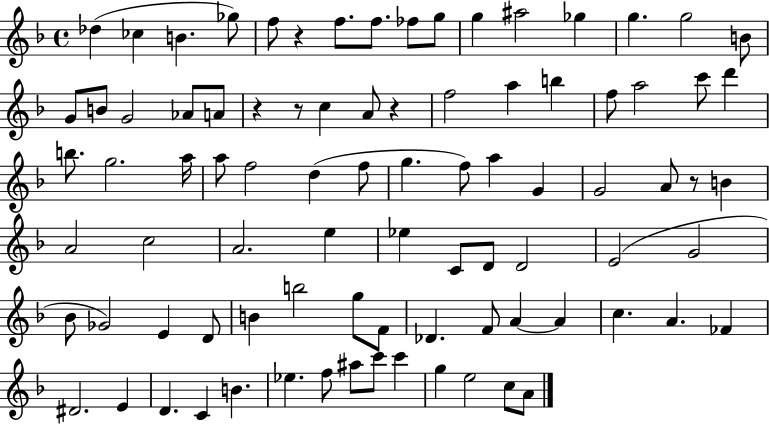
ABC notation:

X:1
T:
M:C
L:1/8
K:F
(_d2 _c2 =B3 _g) | f z2 f3/2 f3/2 _f g | g2 ^a4 _g2 | g3 g4 =B |
G =B G4 _A =A | z2 z c2 A z2 | f4 a2 =b2 | f a4 c' d'2 |
=b3/2 g6 a/2 | a f4 (d2 f | g3 f) a2 G2 | G4 A z =B2 |
A4 c4 | A6 e2 | _e2 C D D4 | (E4 G4 |
B _G4) E2 D | =B2 =b4 g F | _D3 F A2- A2 | c3 A3 _F2 |
^D6 E2 | D3 C2 =B3 | _e3 f ^a c' c'2 | g2 e4 c A |]